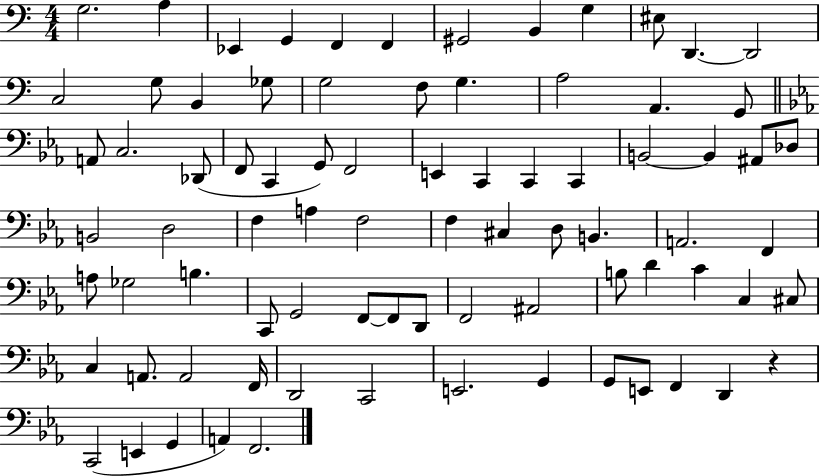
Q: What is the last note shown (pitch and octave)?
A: F2